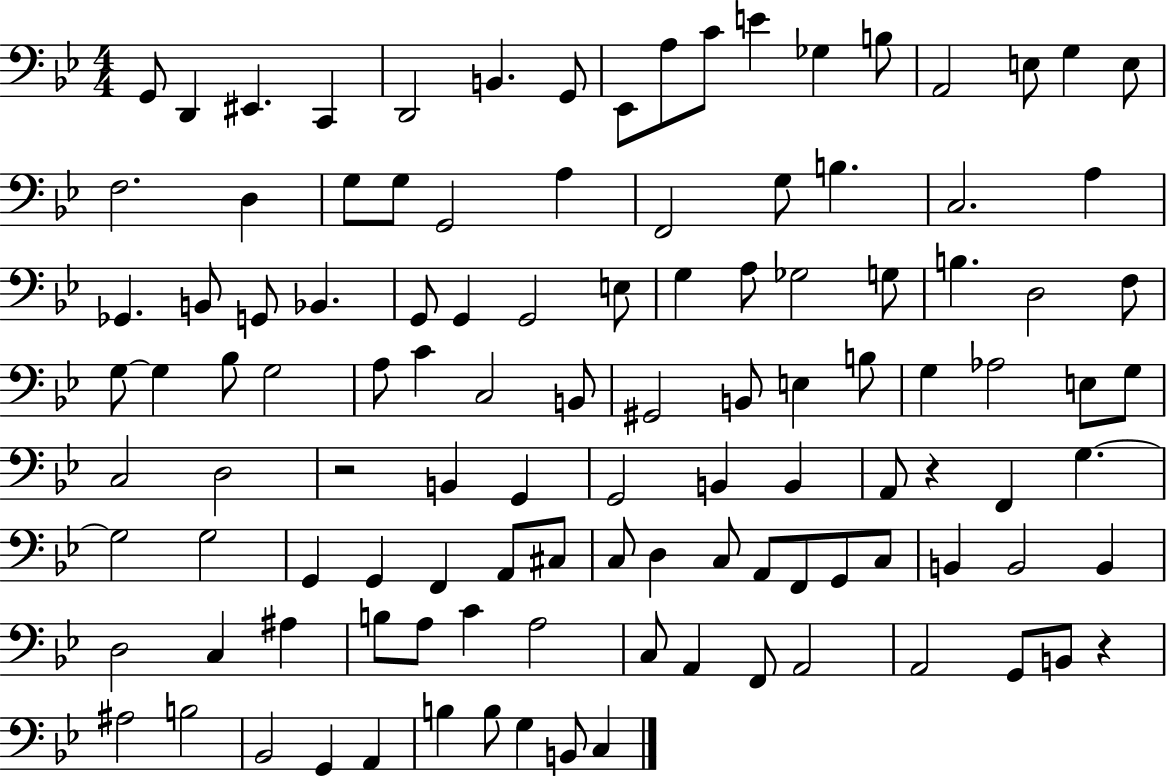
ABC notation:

X:1
T:
M:4/4
L:1/8
K:Bb clef=bass
G,, D,,2 ^E,,3 C,,2 | D,,4 =B,,3 G,, | E,, A, C =E2 _G,2 =B, | A,,4 =E, G,2 =E, |
F,6 D,2 | G, G, G,,4 A,2 | F,,4 G, =B,3 | C,6 A,2 |
_G,,3 =B,, =G,, _B,,3 | G,, G,,2 G,,4 =E, | G,2 A, _G,4 =G, | =B,3 D,4 F, |
G,- G,2 B, G,4 | A, C2 C,4 =B,, | ^G,,4 =B,, =E,2 =B, | G,2 _A,4 =E, G, |
C,4 D,4 | z4 =B,,2 G,,2 | G,,4 =B,,2 =B,,2 | A,, z2 F,,2 G,3- |
G,4 G,4 | G,,2 G,,2 F,,2 A,, ^C, | C, D,2 C, A,, F,, G,, C, | =B,,2 =B,,4 =B,,2 |
D,4 C,2 ^A,2 | =B, A, C2 A,4 | C, A,,2 F,, A,,4 | A,,4 G,, =B,, z2 |
^A,4 =B,4 | B,,4 G,,2 A,,2 | =B,2 =B, G,2 =B,, C,2 |]